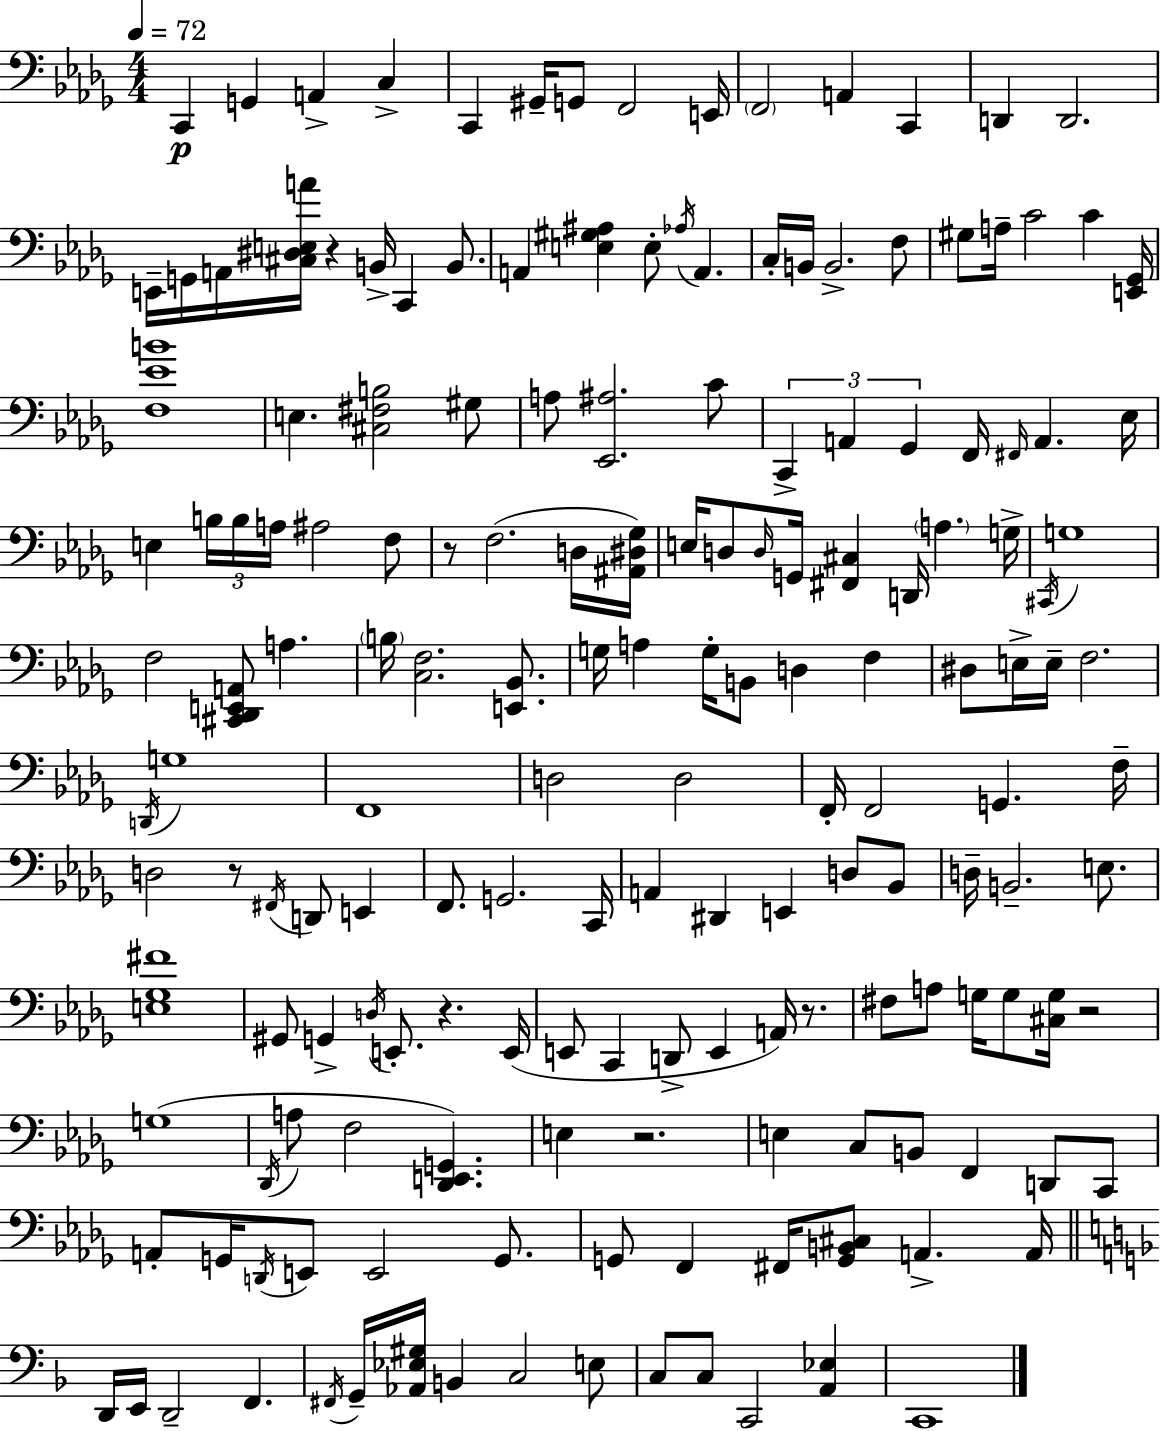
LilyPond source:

{
  \clef bass
  \numericTimeSignature
  \time 4/4
  \key bes \minor
  \tempo 4 = 72
  c,4\p g,4 a,4-> c4-> | c,4 gis,16-- g,8 f,2 e,16 | \parenthesize f,2 a,4 c,4 | d,4 d,2. | \break e,16-- g,16 a,16 <cis dis e a'>16 r4 b,16-> c,4 b,8. | a,4 <e gis ais>4 e8-. \acciaccatura { aes16 } a,4. | c16-. b,16 b,2.-> f8 | gis8 a16-- c'2 c'4 <e, ges,>16 | \break <f ees' b'>1 | e4. <cis fis b>2 gis8 | a8 <ees, ais>2. c'8 | \tuplet 3/2 { c,4-> a,4 ges,4 } f,16 \grace { fis,16 } a,4. ees16 | \break e4 \tuplet 3/2 { b16 b16 a16 } ais2 f8 | r8 f2.( d16 <ais, dis ges>16) | e16 d8 \grace { d16 } g,16 <fis, cis>4 d,16 \parenthesize a4. g16-> | \acciaccatura { cis,16 } g1 | \break f2 <cis, des, e, a,>8 a4. | \parenthesize b16 <c f>2. <e, bes,>8. | g16 a4 g16-. b,8 d4 f4 | dis8 e16-> e16-- f2. | \break \acciaccatura { d,16 } g1 | f,1 | d2 d2 | f,16-. f,2 g,4. f16-- | \break d2 r8 \acciaccatura { fis,16 } d,8 e,4 | f,8. g,2. c,16 | a,4 dis,4 e,4 d8 bes,8 | d16-- b,2.-- e8. | \break <e ges fis'>1 | gis,8 g,4-> \acciaccatura { d16 } e,8.-. r4. e,16( | e,8 c,4 d,8-> e,4 a,16) r8. | fis8 a8 g16 g8 <cis g>16 r2 | \break g1( | \acciaccatura { des,16 } a8 f2 <des, e, g,>4.) | e4 r2. | e4 c8 b,8 f,4 d,8 c,8 | \break a,8-. g,16 \acciaccatura { d,16 } e,8 e,2 g,8. | g,8 f,4 fis,16 <g, b, cis>8 a,4.-> a,16 | \bar "||" \break \key f \major d,16 e,16 d,2-- f,4. | \acciaccatura { fis,16 } g,16-- <aes, ees gis>16 b,4 c2 e8 | c8 c8 c,2 <a, ees>4 | c,1 | \break \bar "|."
}